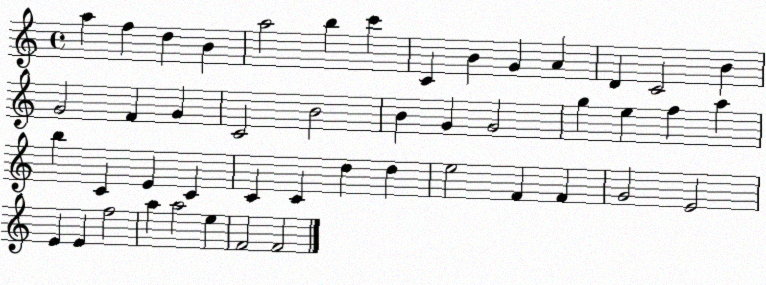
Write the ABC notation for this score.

X:1
T:
M:C
L:1/8
K:C
a2 f2 d2 B2 | a4 b2 c'2 | C2 B2 G2 A2 | D2 C4 B2 |
G4 F2 G2 | C4 B4 | B2 G2 G4 | g2 e2 f2 a2 |
b2 C2 E2 C2 | C2 C2 d2 d2 | e4 F2 F2 | G4 E4 |
E2 E2 f4 | a2 a4 e2 | F4 F4 |]